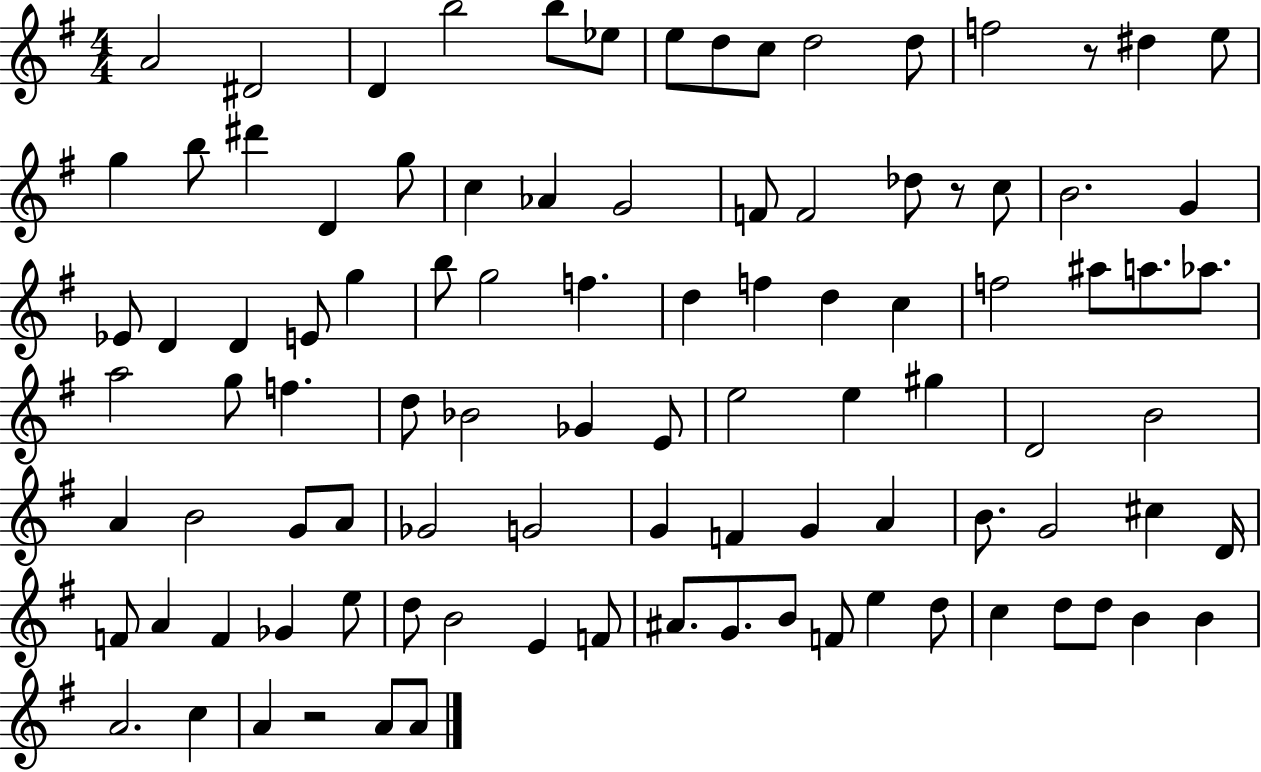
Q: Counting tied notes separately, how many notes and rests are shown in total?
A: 98